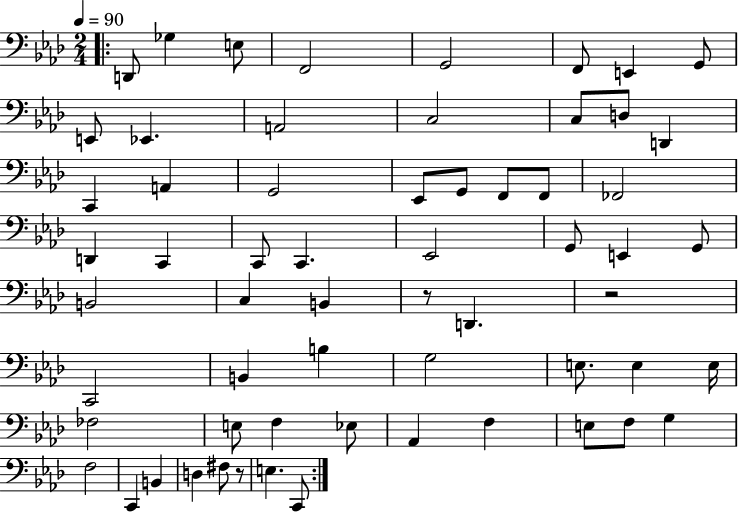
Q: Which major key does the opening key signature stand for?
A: Ab major